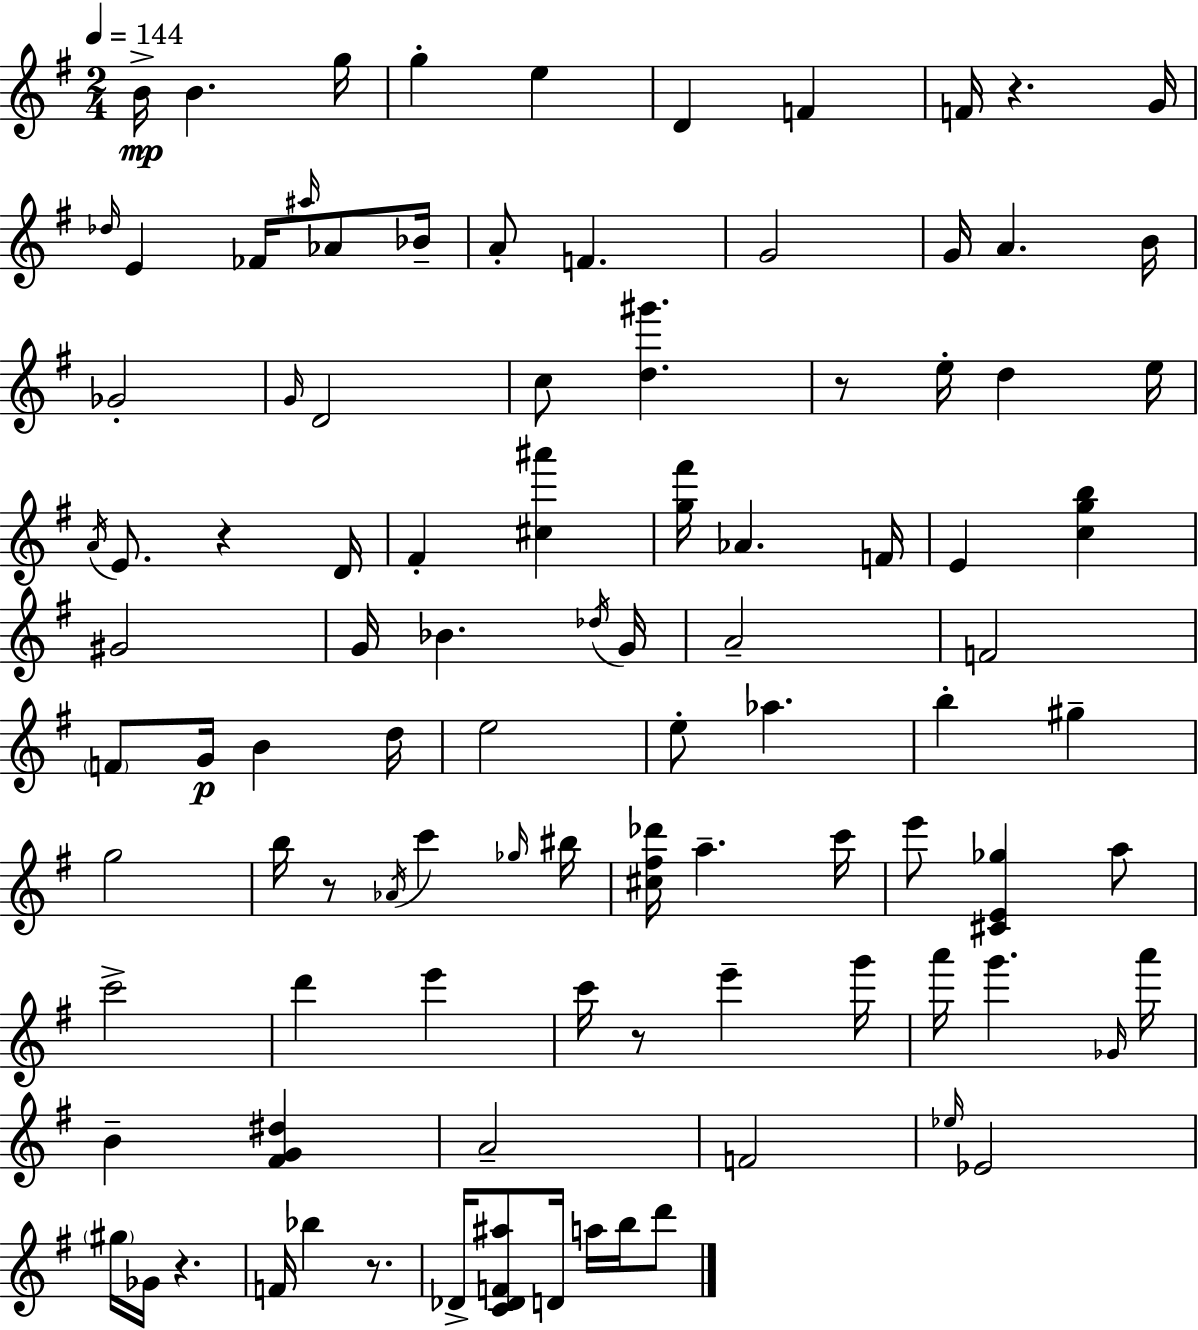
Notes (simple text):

B4/s B4/q. G5/s G5/q E5/q D4/q F4/q F4/s R/q. G4/s {Db5/s} E4/q Fb4/s {A#5/s} Ab4/e Bb4/s A4/e F4/q. G4/h G4/s A4/q. B4/s Gb4/h {G4/s} D4/h C5/e [D5,G#6]/q. R/e E5/s D5/q E5/s {A4/s} E4/e. R/q D4/s F#4/q [C#5,A#6]/q [G5,F#6]/s Ab4/q. F4/s E4/q [C5,G5,B5]/q G#4/h G4/s Bb4/q. {Db5/s} G4/s A4/h F4/h F4/e G4/s B4/q D5/s E5/h E5/e Ab5/q. B5/q G#5/q G5/h B5/s R/e {Ab4/s} C6/q {Gb5/s} B#5/s [C#5,F#5,Db6]/s A5/q. C6/s E6/e [C#4,E4,Gb5]/q A5/e C6/h D6/q E6/q C6/s R/e E6/q G6/s A6/s G6/q. {Gb4/s} A6/s B4/q [F#4,G4,D#5]/q A4/h F4/h {Eb5/s} Eb4/h G#5/s Gb4/s R/q. F4/s Bb5/q R/e. Db4/s [C4,Db4,F4,A#5]/e D4/s A5/s B5/s D6/e